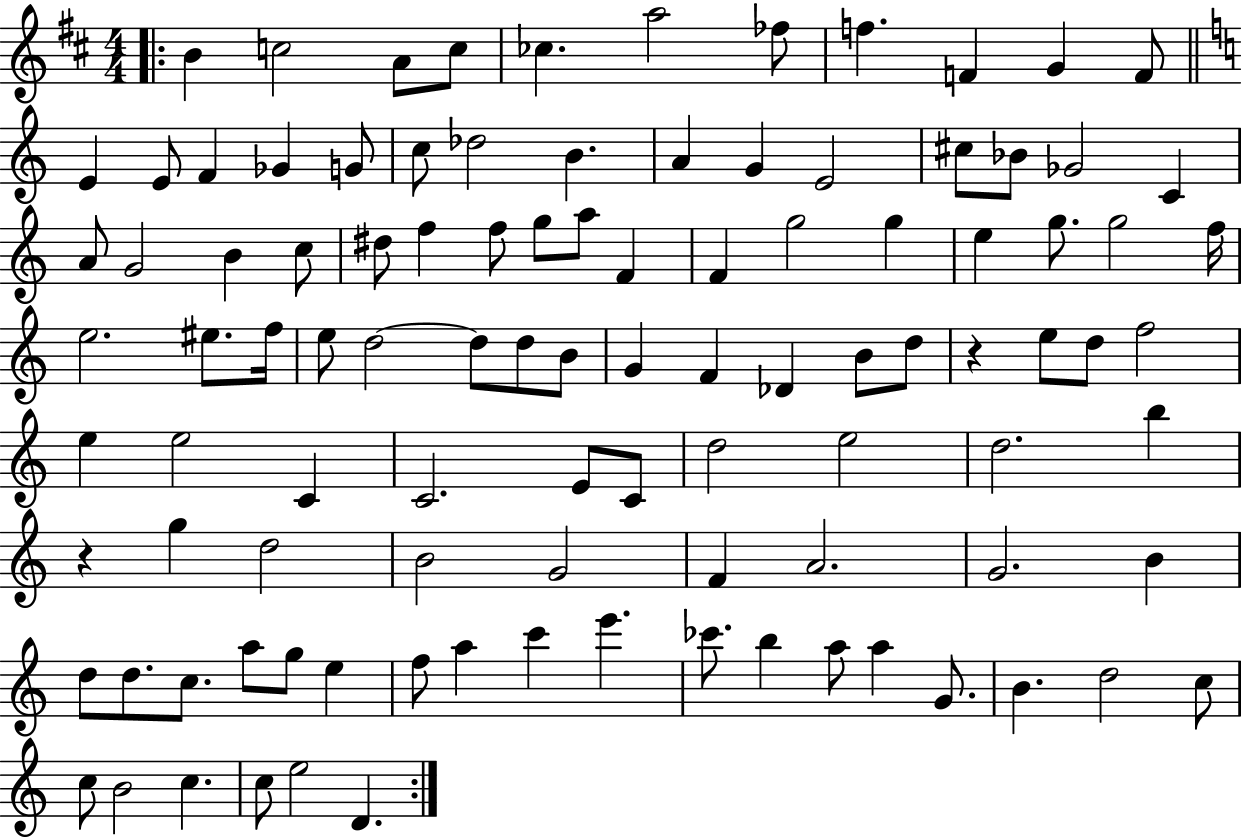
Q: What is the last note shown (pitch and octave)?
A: D4